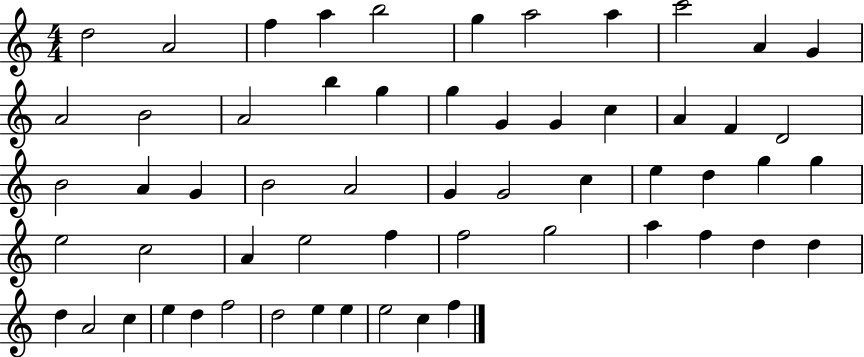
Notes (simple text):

D5/h A4/h F5/q A5/q B5/h G5/q A5/h A5/q C6/h A4/q G4/q A4/h B4/h A4/h B5/q G5/q G5/q G4/q G4/q C5/q A4/q F4/q D4/h B4/h A4/q G4/q B4/h A4/h G4/q G4/h C5/q E5/q D5/q G5/q G5/q E5/h C5/h A4/q E5/h F5/q F5/h G5/h A5/q F5/q D5/q D5/q D5/q A4/h C5/q E5/q D5/q F5/h D5/h E5/q E5/q E5/h C5/q F5/q